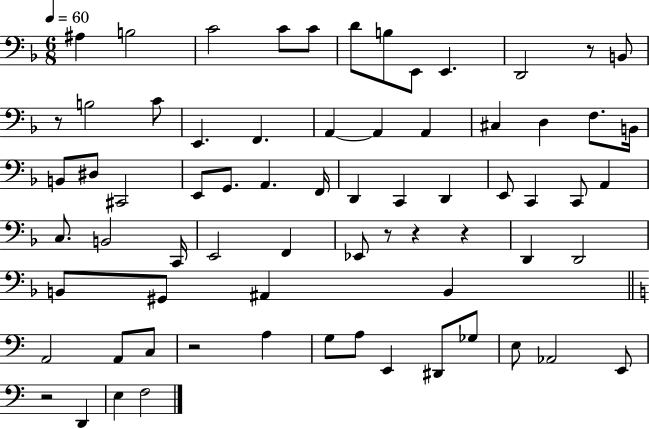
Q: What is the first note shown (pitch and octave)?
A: A#3